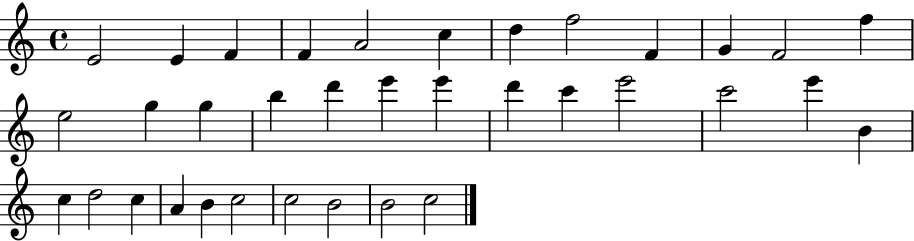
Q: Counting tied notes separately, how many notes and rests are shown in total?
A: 35